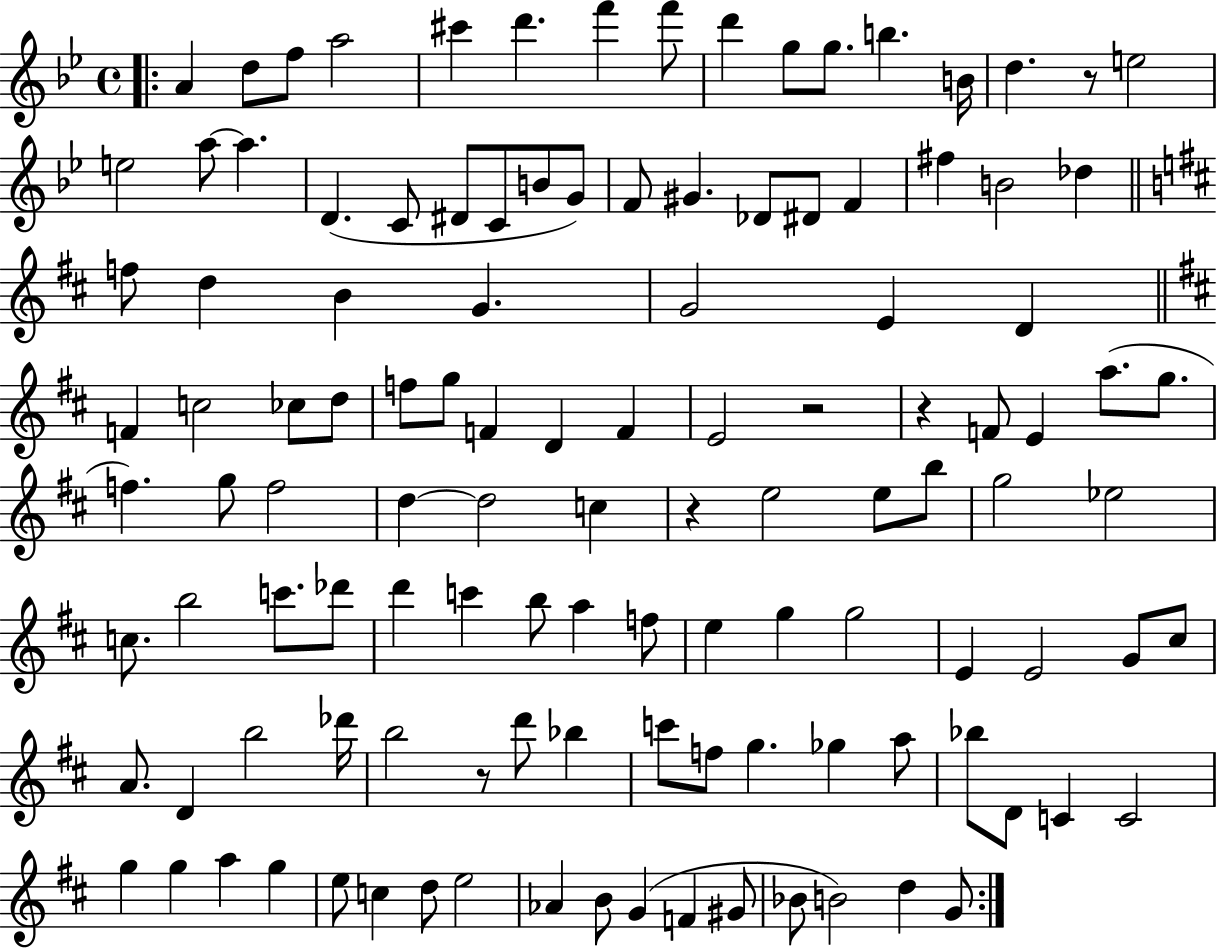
{
  \clef treble
  \time 4/4
  \defaultTimeSignature
  \key bes \major
  \repeat volta 2 { \bar ".|:" a'4 d''8 f''8 a''2 | cis'''4 d'''4. f'''4 f'''8 | d'''4 g''8 g''8. b''4. b'16 | d''4. r8 e''2 | \break e''2 a''8~ a''4. | d'4.( c'8 dis'8 c'8 b'8 g'8) | f'8 gis'4. des'8 dis'8 f'4 | fis''4 b'2 des''4 | \break \bar "||" \break \key d \major f''8 d''4 b'4 g'4. | g'2 e'4 d'4 | \bar "||" \break \key d \major f'4 c''2 ces''8 d''8 | f''8 g''8 f'4 d'4 f'4 | e'2 r2 | r4 f'8 e'4 a''8.( g''8. | \break f''4.) g''8 f''2 | d''4~ d''2 c''4 | r4 e''2 e''8 b''8 | g''2 ees''2 | \break c''8. b''2 c'''8. des'''8 | d'''4 c'''4 b''8 a''4 f''8 | e''4 g''4 g''2 | e'4 e'2 g'8 cis''8 | \break a'8. d'4 b''2 des'''16 | b''2 r8 d'''8 bes''4 | c'''8 f''8 g''4. ges''4 a''8 | bes''8 d'8 c'4 c'2 | \break g''4 g''4 a''4 g''4 | e''8 c''4 d''8 e''2 | aes'4 b'8 g'4( f'4 gis'8 | bes'8 b'2) d''4 g'8 | \break }
}